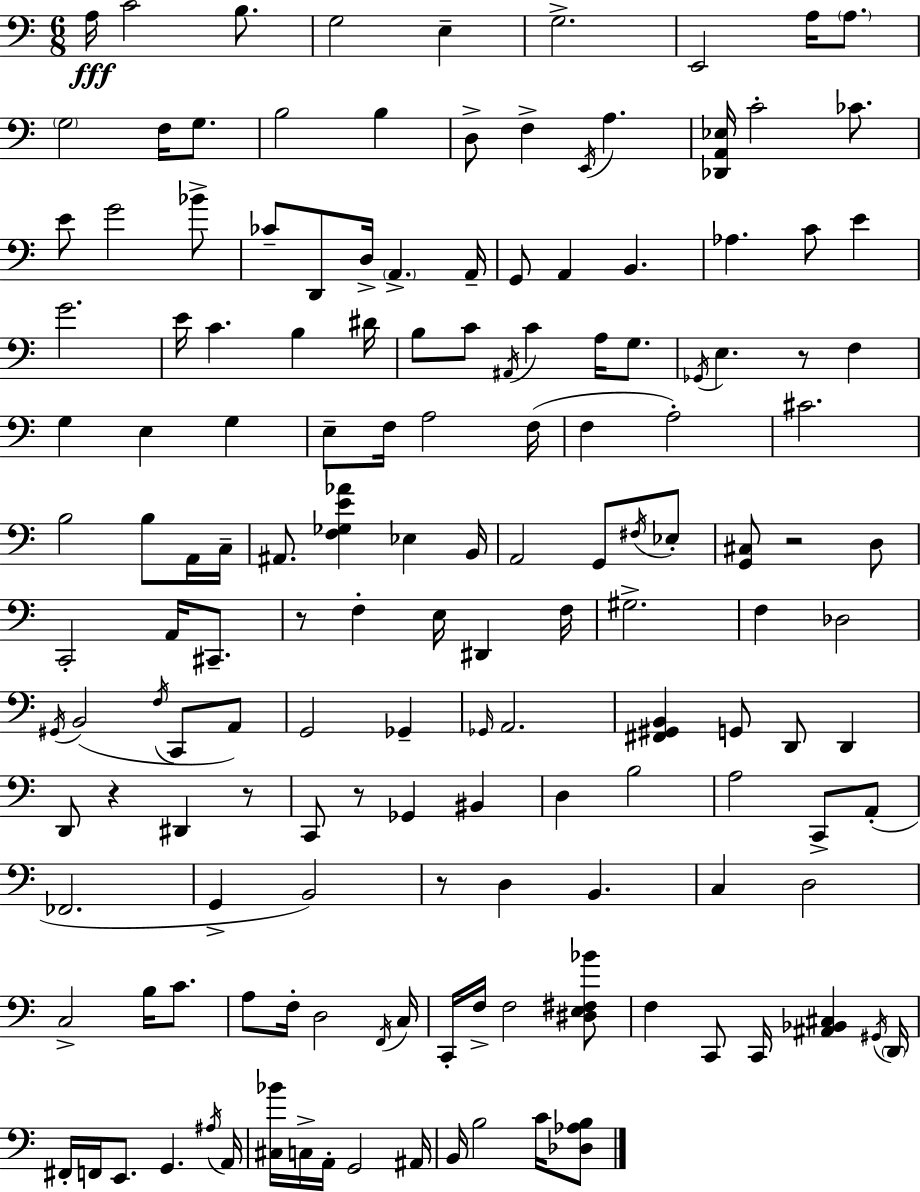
A3/s C4/h B3/e. G3/h E3/q G3/h. E2/h A3/s A3/e. G3/h F3/s G3/e. B3/h B3/q D3/e F3/q {E2/s} A3/q. [Db2,A2,Eb3]/s C4/h Cb4/e. E4/e G4/h Bb4/e Cb4/e D2/e D3/s A2/q. A2/s G2/e A2/q B2/q. Ab3/q. C4/e E4/q G4/h. E4/s C4/q. B3/q D#4/s B3/e C4/e {A#2/s} C4/q A3/s G3/e. {Gb2/s} E3/q. R/e F3/q G3/q E3/q G3/q E3/e F3/s A3/h F3/s F3/q A3/h C#4/h. B3/h B3/e A2/s C3/s A#2/e. [F3,Gb3,E4,Ab4]/q Eb3/q B2/s A2/h G2/e {F#3/s} Eb3/e [G2,C#3]/e R/h D3/e C2/h A2/s C#2/e. R/e F3/q E3/s D#2/q F3/s G#3/h. F3/q Db3/h {G#2/s} B2/h {F3/s} C2/e A2/e G2/h Gb2/q {Gb2/s} A2/h. [F#2,G#2,B2]/q G2/e D2/e D2/q D2/e R/q D#2/q R/e C2/e R/e Gb2/q B#2/q D3/q B3/h A3/h C2/e A2/e Fb2/h. G2/q B2/h R/e D3/q B2/q. C3/q D3/h C3/h B3/s C4/e. A3/e F3/s D3/h {F2/s} C3/s C2/s F3/s F3/h [D#3,E3,F#3,Bb4]/e F3/q C2/e C2/s [A#2,Bb2,C#3]/q {G#2/s} D2/s F#2/s F2/s E2/e. G2/q. {A#3/s} A2/s [C#3,Bb4]/s C3/s A2/s G2/h A#2/s B2/s B3/h C4/s [Db3,Ab3,B3]/e